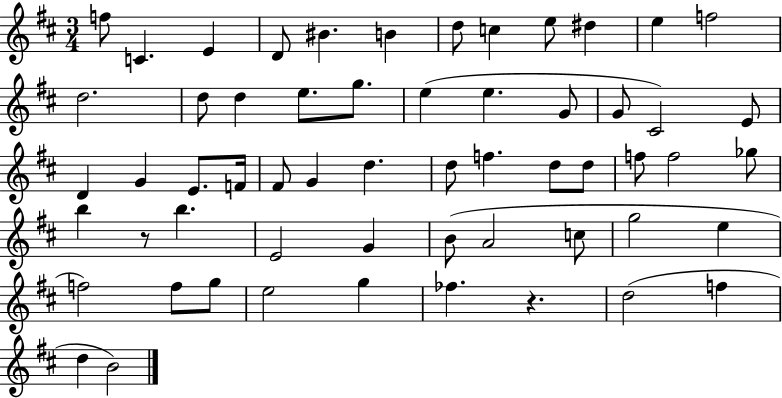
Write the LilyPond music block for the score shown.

{
  \clef treble
  \numericTimeSignature
  \time 3/4
  \key d \major
  f''8 c'4. e'4 | d'8 bis'4. b'4 | d''8 c''4 e''8 dis''4 | e''4 f''2 | \break d''2. | d''8 d''4 e''8. g''8. | e''4( e''4. g'8 | g'8 cis'2) e'8 | \break d'4 g'4 e'8. f'16 | fis'8 g'4 d''4. | d''8 f''4. d''8 d''8 | f''8 f''2 ges''8 | \break b''4 r8 b''4. | e'2 g'4 | b'8( a'2 c''8 | g''2 e''4 | \break f''2) f''8 g''8 | e''2 g''4 | fes''4. r4. | d''2( f''4 | \break d''4 b'2) | \bar "|."
}